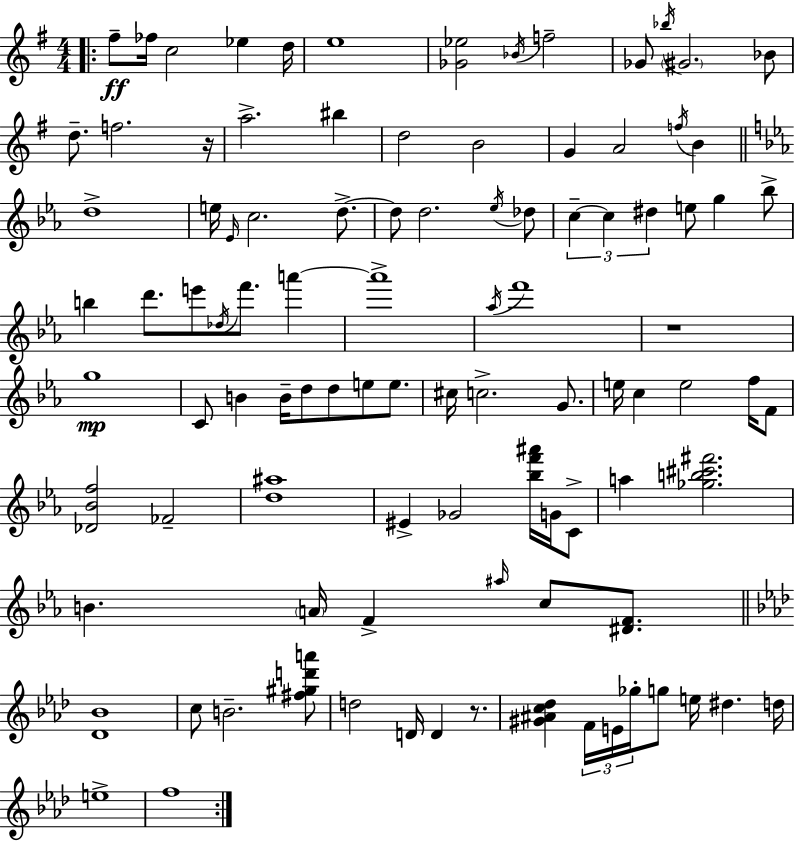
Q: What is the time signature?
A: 4/4